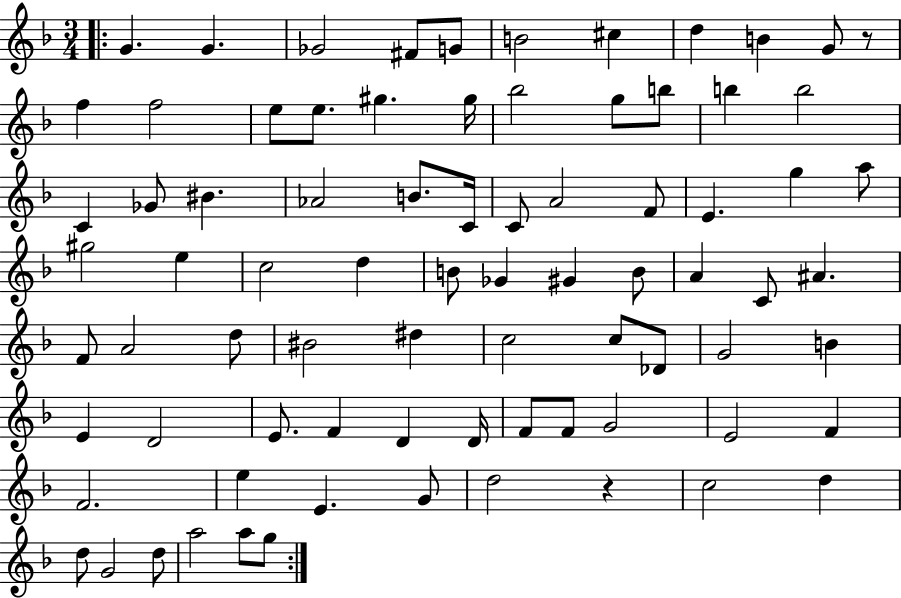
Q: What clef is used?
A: treble